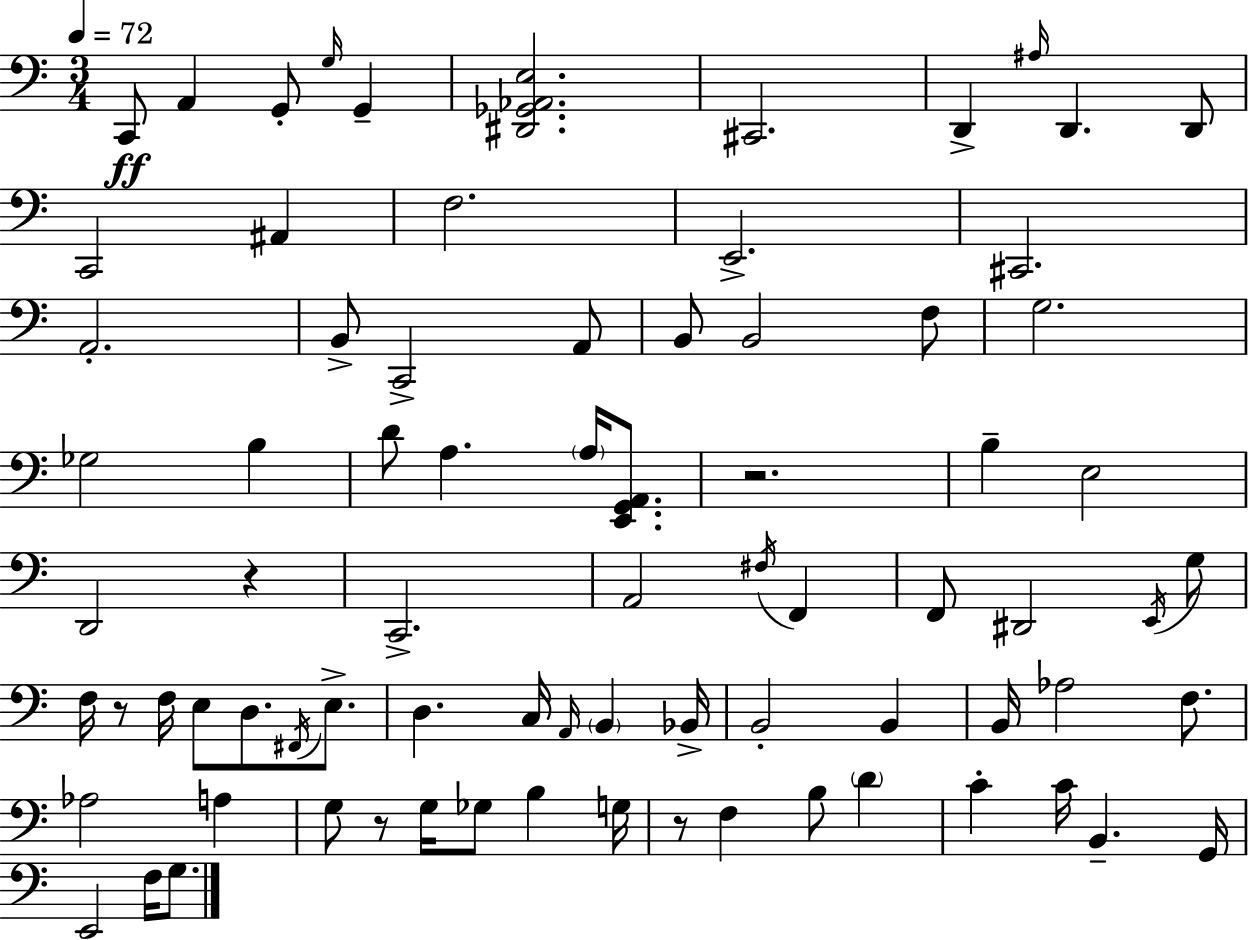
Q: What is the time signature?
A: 3/4